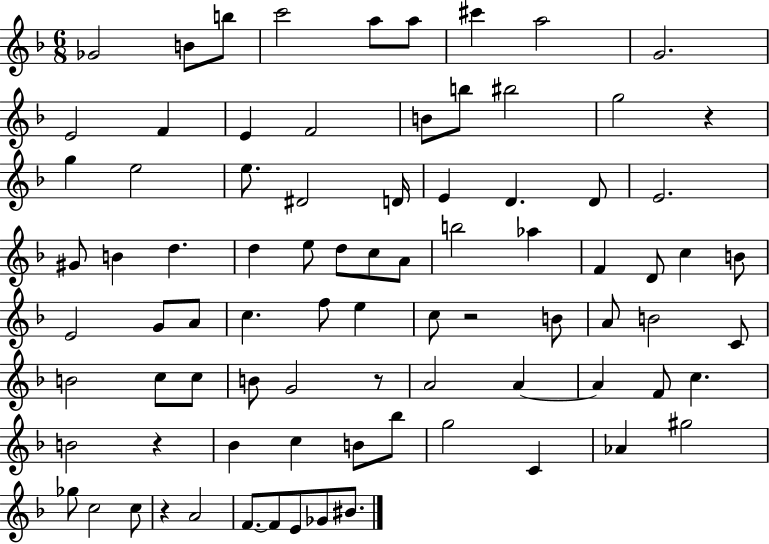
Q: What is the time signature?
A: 6/8